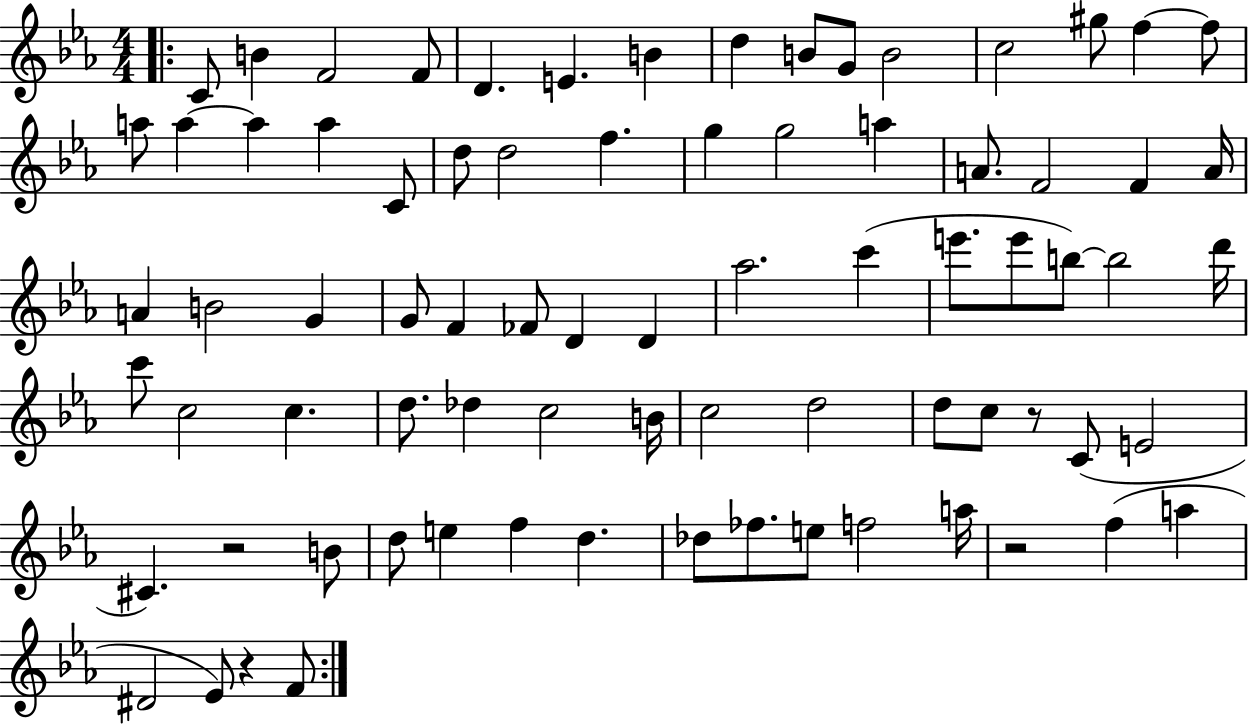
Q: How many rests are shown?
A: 4